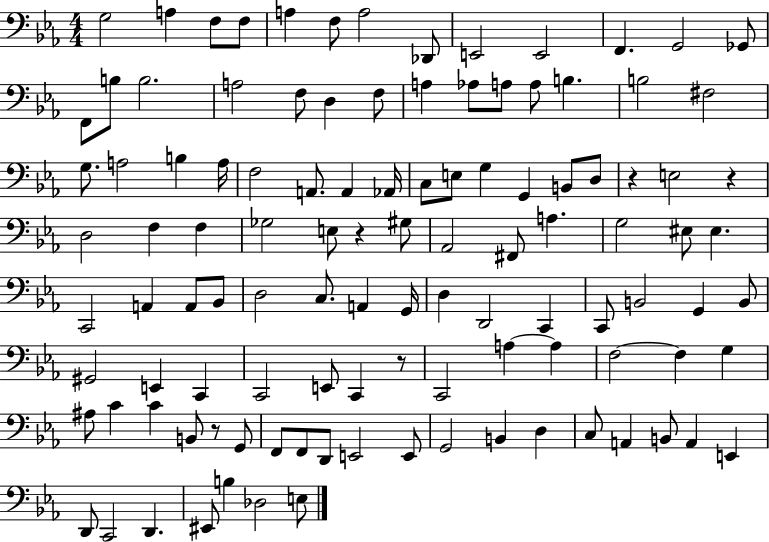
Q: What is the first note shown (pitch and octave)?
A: G3